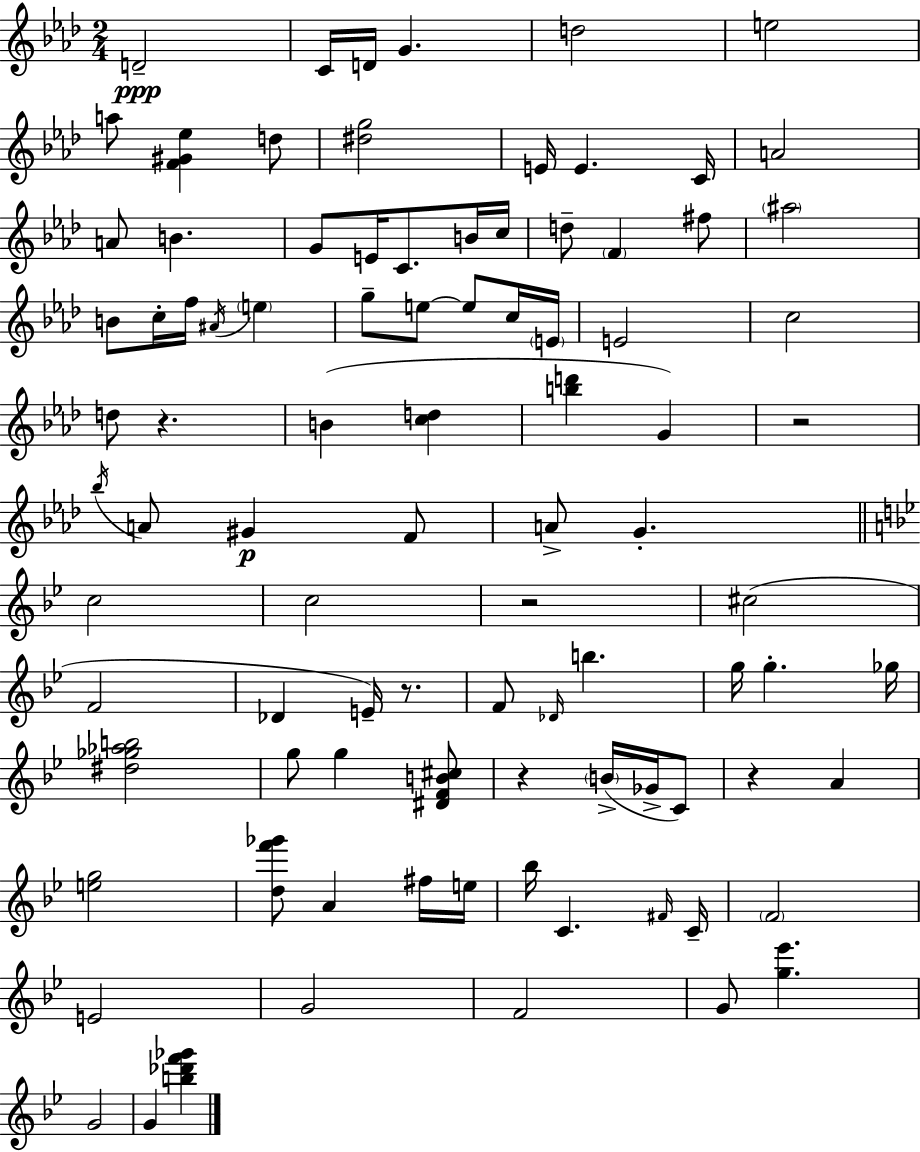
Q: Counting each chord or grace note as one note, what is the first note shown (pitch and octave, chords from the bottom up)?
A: D4